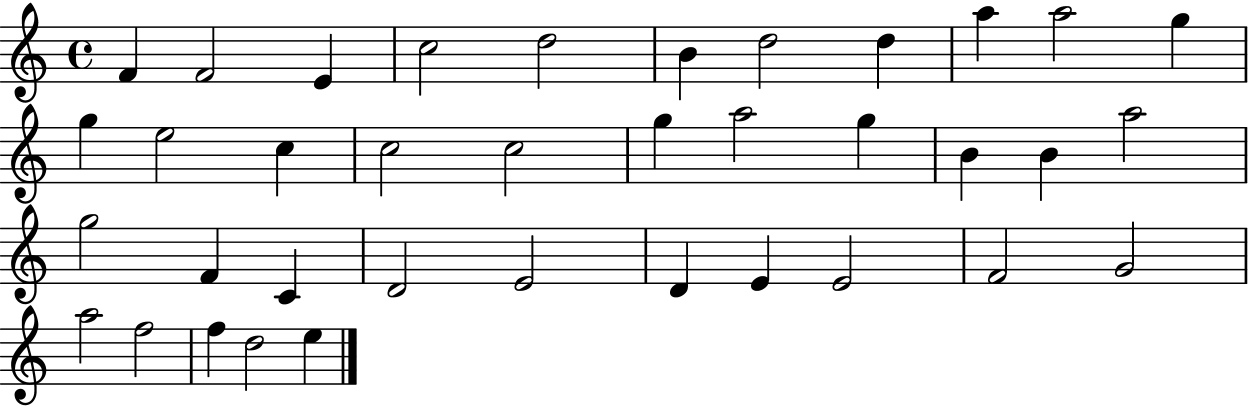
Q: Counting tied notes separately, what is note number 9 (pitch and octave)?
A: A5